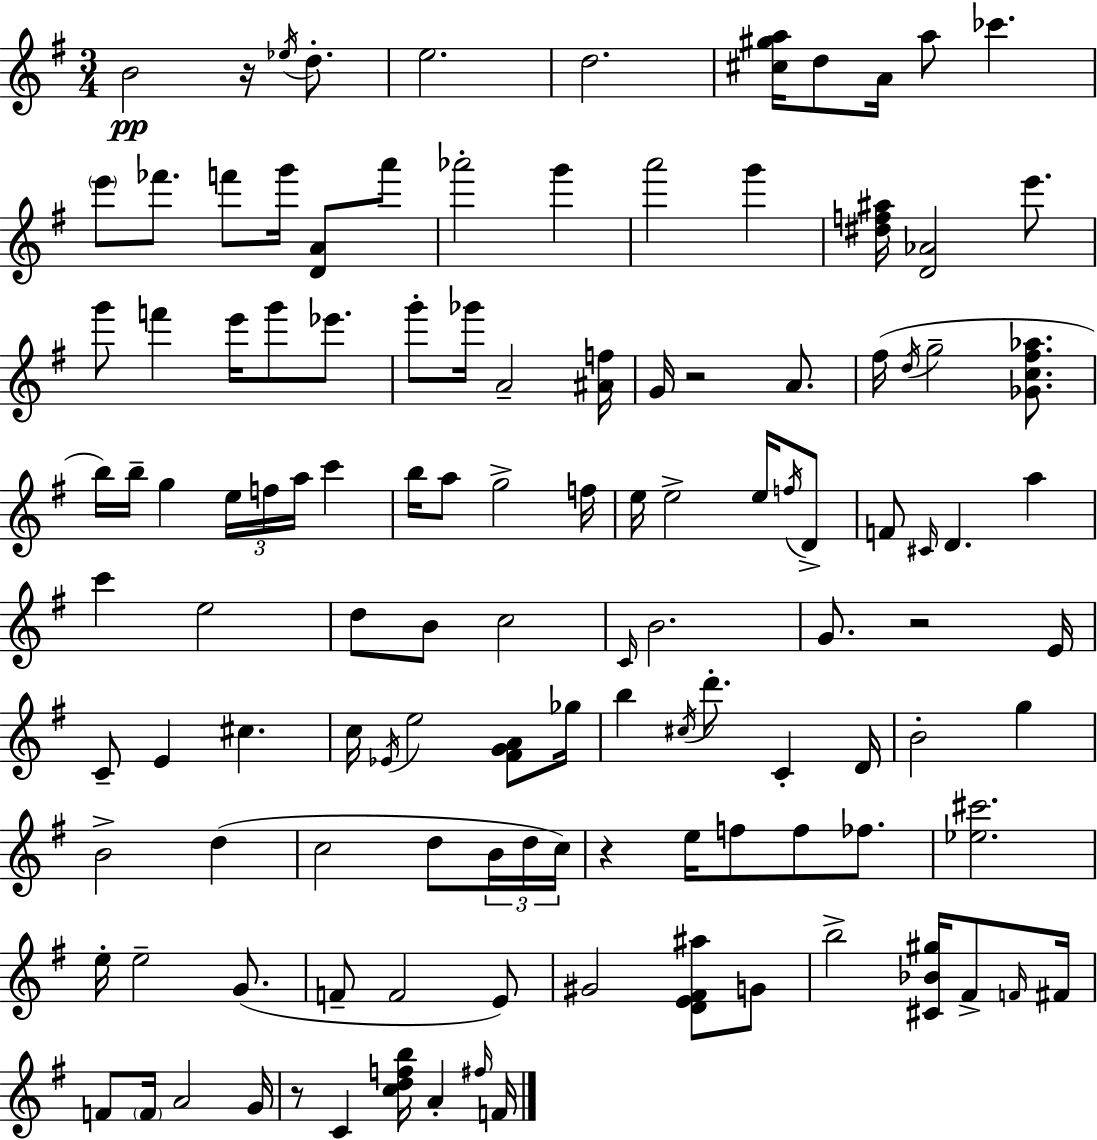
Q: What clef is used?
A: treble